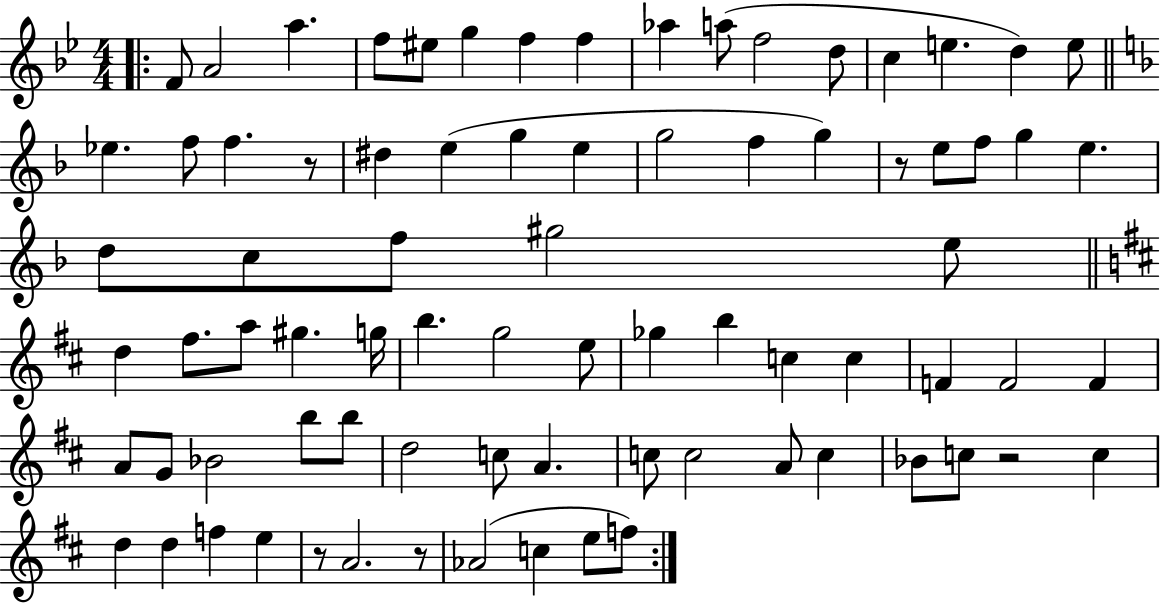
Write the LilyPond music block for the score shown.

{
  \clef treble
  \numericTimeSignature
  \time 4/4
  \key bes \major
  \repeat volta 2 { \bar ".|:" f'8 a'2 a''4. | f''8 eis''8 g''4 f''4 f''4 | aes''4 a''8( f''2 d''8 | c''4 e''4. d''4) e''8 | \break \bar "||" \break \key d \minor ees''4. f''8 f''4. r8 | dis''4 e''4( g''4 e''4 | g''2 f''4 g''4) | r8 e''8 f''8 g''4 e''4. | \break d''8 c''8 f''8 gis''2 e''8 | \bar "||" \break \key d \major d''4 fis''8. a''8 gis''4. g''16 | b''4. g''2 e''8 | ges''4 b''4 c''4 c''4 | f'4 f'2 f'4 | \break a'8 g'8 bes'2 b''8 b''8 | d''2 c''8 a'4. | c''8 c''2 a'8 c''4 | bes'8 c''8 r2 c''4 | \break d''4 d''4 f''4 e''4 | r8 a'2. r8 | aes'2( c''4 e''8 f''8) | }
}